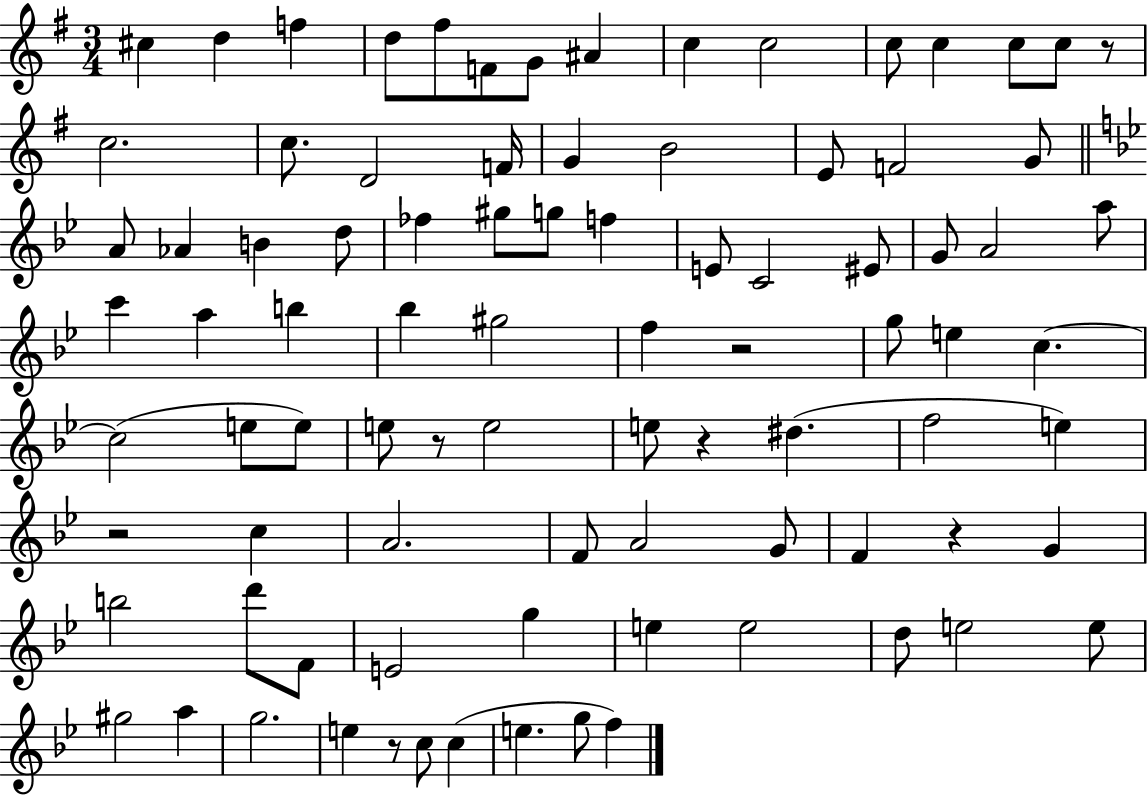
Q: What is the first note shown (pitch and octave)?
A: C#5